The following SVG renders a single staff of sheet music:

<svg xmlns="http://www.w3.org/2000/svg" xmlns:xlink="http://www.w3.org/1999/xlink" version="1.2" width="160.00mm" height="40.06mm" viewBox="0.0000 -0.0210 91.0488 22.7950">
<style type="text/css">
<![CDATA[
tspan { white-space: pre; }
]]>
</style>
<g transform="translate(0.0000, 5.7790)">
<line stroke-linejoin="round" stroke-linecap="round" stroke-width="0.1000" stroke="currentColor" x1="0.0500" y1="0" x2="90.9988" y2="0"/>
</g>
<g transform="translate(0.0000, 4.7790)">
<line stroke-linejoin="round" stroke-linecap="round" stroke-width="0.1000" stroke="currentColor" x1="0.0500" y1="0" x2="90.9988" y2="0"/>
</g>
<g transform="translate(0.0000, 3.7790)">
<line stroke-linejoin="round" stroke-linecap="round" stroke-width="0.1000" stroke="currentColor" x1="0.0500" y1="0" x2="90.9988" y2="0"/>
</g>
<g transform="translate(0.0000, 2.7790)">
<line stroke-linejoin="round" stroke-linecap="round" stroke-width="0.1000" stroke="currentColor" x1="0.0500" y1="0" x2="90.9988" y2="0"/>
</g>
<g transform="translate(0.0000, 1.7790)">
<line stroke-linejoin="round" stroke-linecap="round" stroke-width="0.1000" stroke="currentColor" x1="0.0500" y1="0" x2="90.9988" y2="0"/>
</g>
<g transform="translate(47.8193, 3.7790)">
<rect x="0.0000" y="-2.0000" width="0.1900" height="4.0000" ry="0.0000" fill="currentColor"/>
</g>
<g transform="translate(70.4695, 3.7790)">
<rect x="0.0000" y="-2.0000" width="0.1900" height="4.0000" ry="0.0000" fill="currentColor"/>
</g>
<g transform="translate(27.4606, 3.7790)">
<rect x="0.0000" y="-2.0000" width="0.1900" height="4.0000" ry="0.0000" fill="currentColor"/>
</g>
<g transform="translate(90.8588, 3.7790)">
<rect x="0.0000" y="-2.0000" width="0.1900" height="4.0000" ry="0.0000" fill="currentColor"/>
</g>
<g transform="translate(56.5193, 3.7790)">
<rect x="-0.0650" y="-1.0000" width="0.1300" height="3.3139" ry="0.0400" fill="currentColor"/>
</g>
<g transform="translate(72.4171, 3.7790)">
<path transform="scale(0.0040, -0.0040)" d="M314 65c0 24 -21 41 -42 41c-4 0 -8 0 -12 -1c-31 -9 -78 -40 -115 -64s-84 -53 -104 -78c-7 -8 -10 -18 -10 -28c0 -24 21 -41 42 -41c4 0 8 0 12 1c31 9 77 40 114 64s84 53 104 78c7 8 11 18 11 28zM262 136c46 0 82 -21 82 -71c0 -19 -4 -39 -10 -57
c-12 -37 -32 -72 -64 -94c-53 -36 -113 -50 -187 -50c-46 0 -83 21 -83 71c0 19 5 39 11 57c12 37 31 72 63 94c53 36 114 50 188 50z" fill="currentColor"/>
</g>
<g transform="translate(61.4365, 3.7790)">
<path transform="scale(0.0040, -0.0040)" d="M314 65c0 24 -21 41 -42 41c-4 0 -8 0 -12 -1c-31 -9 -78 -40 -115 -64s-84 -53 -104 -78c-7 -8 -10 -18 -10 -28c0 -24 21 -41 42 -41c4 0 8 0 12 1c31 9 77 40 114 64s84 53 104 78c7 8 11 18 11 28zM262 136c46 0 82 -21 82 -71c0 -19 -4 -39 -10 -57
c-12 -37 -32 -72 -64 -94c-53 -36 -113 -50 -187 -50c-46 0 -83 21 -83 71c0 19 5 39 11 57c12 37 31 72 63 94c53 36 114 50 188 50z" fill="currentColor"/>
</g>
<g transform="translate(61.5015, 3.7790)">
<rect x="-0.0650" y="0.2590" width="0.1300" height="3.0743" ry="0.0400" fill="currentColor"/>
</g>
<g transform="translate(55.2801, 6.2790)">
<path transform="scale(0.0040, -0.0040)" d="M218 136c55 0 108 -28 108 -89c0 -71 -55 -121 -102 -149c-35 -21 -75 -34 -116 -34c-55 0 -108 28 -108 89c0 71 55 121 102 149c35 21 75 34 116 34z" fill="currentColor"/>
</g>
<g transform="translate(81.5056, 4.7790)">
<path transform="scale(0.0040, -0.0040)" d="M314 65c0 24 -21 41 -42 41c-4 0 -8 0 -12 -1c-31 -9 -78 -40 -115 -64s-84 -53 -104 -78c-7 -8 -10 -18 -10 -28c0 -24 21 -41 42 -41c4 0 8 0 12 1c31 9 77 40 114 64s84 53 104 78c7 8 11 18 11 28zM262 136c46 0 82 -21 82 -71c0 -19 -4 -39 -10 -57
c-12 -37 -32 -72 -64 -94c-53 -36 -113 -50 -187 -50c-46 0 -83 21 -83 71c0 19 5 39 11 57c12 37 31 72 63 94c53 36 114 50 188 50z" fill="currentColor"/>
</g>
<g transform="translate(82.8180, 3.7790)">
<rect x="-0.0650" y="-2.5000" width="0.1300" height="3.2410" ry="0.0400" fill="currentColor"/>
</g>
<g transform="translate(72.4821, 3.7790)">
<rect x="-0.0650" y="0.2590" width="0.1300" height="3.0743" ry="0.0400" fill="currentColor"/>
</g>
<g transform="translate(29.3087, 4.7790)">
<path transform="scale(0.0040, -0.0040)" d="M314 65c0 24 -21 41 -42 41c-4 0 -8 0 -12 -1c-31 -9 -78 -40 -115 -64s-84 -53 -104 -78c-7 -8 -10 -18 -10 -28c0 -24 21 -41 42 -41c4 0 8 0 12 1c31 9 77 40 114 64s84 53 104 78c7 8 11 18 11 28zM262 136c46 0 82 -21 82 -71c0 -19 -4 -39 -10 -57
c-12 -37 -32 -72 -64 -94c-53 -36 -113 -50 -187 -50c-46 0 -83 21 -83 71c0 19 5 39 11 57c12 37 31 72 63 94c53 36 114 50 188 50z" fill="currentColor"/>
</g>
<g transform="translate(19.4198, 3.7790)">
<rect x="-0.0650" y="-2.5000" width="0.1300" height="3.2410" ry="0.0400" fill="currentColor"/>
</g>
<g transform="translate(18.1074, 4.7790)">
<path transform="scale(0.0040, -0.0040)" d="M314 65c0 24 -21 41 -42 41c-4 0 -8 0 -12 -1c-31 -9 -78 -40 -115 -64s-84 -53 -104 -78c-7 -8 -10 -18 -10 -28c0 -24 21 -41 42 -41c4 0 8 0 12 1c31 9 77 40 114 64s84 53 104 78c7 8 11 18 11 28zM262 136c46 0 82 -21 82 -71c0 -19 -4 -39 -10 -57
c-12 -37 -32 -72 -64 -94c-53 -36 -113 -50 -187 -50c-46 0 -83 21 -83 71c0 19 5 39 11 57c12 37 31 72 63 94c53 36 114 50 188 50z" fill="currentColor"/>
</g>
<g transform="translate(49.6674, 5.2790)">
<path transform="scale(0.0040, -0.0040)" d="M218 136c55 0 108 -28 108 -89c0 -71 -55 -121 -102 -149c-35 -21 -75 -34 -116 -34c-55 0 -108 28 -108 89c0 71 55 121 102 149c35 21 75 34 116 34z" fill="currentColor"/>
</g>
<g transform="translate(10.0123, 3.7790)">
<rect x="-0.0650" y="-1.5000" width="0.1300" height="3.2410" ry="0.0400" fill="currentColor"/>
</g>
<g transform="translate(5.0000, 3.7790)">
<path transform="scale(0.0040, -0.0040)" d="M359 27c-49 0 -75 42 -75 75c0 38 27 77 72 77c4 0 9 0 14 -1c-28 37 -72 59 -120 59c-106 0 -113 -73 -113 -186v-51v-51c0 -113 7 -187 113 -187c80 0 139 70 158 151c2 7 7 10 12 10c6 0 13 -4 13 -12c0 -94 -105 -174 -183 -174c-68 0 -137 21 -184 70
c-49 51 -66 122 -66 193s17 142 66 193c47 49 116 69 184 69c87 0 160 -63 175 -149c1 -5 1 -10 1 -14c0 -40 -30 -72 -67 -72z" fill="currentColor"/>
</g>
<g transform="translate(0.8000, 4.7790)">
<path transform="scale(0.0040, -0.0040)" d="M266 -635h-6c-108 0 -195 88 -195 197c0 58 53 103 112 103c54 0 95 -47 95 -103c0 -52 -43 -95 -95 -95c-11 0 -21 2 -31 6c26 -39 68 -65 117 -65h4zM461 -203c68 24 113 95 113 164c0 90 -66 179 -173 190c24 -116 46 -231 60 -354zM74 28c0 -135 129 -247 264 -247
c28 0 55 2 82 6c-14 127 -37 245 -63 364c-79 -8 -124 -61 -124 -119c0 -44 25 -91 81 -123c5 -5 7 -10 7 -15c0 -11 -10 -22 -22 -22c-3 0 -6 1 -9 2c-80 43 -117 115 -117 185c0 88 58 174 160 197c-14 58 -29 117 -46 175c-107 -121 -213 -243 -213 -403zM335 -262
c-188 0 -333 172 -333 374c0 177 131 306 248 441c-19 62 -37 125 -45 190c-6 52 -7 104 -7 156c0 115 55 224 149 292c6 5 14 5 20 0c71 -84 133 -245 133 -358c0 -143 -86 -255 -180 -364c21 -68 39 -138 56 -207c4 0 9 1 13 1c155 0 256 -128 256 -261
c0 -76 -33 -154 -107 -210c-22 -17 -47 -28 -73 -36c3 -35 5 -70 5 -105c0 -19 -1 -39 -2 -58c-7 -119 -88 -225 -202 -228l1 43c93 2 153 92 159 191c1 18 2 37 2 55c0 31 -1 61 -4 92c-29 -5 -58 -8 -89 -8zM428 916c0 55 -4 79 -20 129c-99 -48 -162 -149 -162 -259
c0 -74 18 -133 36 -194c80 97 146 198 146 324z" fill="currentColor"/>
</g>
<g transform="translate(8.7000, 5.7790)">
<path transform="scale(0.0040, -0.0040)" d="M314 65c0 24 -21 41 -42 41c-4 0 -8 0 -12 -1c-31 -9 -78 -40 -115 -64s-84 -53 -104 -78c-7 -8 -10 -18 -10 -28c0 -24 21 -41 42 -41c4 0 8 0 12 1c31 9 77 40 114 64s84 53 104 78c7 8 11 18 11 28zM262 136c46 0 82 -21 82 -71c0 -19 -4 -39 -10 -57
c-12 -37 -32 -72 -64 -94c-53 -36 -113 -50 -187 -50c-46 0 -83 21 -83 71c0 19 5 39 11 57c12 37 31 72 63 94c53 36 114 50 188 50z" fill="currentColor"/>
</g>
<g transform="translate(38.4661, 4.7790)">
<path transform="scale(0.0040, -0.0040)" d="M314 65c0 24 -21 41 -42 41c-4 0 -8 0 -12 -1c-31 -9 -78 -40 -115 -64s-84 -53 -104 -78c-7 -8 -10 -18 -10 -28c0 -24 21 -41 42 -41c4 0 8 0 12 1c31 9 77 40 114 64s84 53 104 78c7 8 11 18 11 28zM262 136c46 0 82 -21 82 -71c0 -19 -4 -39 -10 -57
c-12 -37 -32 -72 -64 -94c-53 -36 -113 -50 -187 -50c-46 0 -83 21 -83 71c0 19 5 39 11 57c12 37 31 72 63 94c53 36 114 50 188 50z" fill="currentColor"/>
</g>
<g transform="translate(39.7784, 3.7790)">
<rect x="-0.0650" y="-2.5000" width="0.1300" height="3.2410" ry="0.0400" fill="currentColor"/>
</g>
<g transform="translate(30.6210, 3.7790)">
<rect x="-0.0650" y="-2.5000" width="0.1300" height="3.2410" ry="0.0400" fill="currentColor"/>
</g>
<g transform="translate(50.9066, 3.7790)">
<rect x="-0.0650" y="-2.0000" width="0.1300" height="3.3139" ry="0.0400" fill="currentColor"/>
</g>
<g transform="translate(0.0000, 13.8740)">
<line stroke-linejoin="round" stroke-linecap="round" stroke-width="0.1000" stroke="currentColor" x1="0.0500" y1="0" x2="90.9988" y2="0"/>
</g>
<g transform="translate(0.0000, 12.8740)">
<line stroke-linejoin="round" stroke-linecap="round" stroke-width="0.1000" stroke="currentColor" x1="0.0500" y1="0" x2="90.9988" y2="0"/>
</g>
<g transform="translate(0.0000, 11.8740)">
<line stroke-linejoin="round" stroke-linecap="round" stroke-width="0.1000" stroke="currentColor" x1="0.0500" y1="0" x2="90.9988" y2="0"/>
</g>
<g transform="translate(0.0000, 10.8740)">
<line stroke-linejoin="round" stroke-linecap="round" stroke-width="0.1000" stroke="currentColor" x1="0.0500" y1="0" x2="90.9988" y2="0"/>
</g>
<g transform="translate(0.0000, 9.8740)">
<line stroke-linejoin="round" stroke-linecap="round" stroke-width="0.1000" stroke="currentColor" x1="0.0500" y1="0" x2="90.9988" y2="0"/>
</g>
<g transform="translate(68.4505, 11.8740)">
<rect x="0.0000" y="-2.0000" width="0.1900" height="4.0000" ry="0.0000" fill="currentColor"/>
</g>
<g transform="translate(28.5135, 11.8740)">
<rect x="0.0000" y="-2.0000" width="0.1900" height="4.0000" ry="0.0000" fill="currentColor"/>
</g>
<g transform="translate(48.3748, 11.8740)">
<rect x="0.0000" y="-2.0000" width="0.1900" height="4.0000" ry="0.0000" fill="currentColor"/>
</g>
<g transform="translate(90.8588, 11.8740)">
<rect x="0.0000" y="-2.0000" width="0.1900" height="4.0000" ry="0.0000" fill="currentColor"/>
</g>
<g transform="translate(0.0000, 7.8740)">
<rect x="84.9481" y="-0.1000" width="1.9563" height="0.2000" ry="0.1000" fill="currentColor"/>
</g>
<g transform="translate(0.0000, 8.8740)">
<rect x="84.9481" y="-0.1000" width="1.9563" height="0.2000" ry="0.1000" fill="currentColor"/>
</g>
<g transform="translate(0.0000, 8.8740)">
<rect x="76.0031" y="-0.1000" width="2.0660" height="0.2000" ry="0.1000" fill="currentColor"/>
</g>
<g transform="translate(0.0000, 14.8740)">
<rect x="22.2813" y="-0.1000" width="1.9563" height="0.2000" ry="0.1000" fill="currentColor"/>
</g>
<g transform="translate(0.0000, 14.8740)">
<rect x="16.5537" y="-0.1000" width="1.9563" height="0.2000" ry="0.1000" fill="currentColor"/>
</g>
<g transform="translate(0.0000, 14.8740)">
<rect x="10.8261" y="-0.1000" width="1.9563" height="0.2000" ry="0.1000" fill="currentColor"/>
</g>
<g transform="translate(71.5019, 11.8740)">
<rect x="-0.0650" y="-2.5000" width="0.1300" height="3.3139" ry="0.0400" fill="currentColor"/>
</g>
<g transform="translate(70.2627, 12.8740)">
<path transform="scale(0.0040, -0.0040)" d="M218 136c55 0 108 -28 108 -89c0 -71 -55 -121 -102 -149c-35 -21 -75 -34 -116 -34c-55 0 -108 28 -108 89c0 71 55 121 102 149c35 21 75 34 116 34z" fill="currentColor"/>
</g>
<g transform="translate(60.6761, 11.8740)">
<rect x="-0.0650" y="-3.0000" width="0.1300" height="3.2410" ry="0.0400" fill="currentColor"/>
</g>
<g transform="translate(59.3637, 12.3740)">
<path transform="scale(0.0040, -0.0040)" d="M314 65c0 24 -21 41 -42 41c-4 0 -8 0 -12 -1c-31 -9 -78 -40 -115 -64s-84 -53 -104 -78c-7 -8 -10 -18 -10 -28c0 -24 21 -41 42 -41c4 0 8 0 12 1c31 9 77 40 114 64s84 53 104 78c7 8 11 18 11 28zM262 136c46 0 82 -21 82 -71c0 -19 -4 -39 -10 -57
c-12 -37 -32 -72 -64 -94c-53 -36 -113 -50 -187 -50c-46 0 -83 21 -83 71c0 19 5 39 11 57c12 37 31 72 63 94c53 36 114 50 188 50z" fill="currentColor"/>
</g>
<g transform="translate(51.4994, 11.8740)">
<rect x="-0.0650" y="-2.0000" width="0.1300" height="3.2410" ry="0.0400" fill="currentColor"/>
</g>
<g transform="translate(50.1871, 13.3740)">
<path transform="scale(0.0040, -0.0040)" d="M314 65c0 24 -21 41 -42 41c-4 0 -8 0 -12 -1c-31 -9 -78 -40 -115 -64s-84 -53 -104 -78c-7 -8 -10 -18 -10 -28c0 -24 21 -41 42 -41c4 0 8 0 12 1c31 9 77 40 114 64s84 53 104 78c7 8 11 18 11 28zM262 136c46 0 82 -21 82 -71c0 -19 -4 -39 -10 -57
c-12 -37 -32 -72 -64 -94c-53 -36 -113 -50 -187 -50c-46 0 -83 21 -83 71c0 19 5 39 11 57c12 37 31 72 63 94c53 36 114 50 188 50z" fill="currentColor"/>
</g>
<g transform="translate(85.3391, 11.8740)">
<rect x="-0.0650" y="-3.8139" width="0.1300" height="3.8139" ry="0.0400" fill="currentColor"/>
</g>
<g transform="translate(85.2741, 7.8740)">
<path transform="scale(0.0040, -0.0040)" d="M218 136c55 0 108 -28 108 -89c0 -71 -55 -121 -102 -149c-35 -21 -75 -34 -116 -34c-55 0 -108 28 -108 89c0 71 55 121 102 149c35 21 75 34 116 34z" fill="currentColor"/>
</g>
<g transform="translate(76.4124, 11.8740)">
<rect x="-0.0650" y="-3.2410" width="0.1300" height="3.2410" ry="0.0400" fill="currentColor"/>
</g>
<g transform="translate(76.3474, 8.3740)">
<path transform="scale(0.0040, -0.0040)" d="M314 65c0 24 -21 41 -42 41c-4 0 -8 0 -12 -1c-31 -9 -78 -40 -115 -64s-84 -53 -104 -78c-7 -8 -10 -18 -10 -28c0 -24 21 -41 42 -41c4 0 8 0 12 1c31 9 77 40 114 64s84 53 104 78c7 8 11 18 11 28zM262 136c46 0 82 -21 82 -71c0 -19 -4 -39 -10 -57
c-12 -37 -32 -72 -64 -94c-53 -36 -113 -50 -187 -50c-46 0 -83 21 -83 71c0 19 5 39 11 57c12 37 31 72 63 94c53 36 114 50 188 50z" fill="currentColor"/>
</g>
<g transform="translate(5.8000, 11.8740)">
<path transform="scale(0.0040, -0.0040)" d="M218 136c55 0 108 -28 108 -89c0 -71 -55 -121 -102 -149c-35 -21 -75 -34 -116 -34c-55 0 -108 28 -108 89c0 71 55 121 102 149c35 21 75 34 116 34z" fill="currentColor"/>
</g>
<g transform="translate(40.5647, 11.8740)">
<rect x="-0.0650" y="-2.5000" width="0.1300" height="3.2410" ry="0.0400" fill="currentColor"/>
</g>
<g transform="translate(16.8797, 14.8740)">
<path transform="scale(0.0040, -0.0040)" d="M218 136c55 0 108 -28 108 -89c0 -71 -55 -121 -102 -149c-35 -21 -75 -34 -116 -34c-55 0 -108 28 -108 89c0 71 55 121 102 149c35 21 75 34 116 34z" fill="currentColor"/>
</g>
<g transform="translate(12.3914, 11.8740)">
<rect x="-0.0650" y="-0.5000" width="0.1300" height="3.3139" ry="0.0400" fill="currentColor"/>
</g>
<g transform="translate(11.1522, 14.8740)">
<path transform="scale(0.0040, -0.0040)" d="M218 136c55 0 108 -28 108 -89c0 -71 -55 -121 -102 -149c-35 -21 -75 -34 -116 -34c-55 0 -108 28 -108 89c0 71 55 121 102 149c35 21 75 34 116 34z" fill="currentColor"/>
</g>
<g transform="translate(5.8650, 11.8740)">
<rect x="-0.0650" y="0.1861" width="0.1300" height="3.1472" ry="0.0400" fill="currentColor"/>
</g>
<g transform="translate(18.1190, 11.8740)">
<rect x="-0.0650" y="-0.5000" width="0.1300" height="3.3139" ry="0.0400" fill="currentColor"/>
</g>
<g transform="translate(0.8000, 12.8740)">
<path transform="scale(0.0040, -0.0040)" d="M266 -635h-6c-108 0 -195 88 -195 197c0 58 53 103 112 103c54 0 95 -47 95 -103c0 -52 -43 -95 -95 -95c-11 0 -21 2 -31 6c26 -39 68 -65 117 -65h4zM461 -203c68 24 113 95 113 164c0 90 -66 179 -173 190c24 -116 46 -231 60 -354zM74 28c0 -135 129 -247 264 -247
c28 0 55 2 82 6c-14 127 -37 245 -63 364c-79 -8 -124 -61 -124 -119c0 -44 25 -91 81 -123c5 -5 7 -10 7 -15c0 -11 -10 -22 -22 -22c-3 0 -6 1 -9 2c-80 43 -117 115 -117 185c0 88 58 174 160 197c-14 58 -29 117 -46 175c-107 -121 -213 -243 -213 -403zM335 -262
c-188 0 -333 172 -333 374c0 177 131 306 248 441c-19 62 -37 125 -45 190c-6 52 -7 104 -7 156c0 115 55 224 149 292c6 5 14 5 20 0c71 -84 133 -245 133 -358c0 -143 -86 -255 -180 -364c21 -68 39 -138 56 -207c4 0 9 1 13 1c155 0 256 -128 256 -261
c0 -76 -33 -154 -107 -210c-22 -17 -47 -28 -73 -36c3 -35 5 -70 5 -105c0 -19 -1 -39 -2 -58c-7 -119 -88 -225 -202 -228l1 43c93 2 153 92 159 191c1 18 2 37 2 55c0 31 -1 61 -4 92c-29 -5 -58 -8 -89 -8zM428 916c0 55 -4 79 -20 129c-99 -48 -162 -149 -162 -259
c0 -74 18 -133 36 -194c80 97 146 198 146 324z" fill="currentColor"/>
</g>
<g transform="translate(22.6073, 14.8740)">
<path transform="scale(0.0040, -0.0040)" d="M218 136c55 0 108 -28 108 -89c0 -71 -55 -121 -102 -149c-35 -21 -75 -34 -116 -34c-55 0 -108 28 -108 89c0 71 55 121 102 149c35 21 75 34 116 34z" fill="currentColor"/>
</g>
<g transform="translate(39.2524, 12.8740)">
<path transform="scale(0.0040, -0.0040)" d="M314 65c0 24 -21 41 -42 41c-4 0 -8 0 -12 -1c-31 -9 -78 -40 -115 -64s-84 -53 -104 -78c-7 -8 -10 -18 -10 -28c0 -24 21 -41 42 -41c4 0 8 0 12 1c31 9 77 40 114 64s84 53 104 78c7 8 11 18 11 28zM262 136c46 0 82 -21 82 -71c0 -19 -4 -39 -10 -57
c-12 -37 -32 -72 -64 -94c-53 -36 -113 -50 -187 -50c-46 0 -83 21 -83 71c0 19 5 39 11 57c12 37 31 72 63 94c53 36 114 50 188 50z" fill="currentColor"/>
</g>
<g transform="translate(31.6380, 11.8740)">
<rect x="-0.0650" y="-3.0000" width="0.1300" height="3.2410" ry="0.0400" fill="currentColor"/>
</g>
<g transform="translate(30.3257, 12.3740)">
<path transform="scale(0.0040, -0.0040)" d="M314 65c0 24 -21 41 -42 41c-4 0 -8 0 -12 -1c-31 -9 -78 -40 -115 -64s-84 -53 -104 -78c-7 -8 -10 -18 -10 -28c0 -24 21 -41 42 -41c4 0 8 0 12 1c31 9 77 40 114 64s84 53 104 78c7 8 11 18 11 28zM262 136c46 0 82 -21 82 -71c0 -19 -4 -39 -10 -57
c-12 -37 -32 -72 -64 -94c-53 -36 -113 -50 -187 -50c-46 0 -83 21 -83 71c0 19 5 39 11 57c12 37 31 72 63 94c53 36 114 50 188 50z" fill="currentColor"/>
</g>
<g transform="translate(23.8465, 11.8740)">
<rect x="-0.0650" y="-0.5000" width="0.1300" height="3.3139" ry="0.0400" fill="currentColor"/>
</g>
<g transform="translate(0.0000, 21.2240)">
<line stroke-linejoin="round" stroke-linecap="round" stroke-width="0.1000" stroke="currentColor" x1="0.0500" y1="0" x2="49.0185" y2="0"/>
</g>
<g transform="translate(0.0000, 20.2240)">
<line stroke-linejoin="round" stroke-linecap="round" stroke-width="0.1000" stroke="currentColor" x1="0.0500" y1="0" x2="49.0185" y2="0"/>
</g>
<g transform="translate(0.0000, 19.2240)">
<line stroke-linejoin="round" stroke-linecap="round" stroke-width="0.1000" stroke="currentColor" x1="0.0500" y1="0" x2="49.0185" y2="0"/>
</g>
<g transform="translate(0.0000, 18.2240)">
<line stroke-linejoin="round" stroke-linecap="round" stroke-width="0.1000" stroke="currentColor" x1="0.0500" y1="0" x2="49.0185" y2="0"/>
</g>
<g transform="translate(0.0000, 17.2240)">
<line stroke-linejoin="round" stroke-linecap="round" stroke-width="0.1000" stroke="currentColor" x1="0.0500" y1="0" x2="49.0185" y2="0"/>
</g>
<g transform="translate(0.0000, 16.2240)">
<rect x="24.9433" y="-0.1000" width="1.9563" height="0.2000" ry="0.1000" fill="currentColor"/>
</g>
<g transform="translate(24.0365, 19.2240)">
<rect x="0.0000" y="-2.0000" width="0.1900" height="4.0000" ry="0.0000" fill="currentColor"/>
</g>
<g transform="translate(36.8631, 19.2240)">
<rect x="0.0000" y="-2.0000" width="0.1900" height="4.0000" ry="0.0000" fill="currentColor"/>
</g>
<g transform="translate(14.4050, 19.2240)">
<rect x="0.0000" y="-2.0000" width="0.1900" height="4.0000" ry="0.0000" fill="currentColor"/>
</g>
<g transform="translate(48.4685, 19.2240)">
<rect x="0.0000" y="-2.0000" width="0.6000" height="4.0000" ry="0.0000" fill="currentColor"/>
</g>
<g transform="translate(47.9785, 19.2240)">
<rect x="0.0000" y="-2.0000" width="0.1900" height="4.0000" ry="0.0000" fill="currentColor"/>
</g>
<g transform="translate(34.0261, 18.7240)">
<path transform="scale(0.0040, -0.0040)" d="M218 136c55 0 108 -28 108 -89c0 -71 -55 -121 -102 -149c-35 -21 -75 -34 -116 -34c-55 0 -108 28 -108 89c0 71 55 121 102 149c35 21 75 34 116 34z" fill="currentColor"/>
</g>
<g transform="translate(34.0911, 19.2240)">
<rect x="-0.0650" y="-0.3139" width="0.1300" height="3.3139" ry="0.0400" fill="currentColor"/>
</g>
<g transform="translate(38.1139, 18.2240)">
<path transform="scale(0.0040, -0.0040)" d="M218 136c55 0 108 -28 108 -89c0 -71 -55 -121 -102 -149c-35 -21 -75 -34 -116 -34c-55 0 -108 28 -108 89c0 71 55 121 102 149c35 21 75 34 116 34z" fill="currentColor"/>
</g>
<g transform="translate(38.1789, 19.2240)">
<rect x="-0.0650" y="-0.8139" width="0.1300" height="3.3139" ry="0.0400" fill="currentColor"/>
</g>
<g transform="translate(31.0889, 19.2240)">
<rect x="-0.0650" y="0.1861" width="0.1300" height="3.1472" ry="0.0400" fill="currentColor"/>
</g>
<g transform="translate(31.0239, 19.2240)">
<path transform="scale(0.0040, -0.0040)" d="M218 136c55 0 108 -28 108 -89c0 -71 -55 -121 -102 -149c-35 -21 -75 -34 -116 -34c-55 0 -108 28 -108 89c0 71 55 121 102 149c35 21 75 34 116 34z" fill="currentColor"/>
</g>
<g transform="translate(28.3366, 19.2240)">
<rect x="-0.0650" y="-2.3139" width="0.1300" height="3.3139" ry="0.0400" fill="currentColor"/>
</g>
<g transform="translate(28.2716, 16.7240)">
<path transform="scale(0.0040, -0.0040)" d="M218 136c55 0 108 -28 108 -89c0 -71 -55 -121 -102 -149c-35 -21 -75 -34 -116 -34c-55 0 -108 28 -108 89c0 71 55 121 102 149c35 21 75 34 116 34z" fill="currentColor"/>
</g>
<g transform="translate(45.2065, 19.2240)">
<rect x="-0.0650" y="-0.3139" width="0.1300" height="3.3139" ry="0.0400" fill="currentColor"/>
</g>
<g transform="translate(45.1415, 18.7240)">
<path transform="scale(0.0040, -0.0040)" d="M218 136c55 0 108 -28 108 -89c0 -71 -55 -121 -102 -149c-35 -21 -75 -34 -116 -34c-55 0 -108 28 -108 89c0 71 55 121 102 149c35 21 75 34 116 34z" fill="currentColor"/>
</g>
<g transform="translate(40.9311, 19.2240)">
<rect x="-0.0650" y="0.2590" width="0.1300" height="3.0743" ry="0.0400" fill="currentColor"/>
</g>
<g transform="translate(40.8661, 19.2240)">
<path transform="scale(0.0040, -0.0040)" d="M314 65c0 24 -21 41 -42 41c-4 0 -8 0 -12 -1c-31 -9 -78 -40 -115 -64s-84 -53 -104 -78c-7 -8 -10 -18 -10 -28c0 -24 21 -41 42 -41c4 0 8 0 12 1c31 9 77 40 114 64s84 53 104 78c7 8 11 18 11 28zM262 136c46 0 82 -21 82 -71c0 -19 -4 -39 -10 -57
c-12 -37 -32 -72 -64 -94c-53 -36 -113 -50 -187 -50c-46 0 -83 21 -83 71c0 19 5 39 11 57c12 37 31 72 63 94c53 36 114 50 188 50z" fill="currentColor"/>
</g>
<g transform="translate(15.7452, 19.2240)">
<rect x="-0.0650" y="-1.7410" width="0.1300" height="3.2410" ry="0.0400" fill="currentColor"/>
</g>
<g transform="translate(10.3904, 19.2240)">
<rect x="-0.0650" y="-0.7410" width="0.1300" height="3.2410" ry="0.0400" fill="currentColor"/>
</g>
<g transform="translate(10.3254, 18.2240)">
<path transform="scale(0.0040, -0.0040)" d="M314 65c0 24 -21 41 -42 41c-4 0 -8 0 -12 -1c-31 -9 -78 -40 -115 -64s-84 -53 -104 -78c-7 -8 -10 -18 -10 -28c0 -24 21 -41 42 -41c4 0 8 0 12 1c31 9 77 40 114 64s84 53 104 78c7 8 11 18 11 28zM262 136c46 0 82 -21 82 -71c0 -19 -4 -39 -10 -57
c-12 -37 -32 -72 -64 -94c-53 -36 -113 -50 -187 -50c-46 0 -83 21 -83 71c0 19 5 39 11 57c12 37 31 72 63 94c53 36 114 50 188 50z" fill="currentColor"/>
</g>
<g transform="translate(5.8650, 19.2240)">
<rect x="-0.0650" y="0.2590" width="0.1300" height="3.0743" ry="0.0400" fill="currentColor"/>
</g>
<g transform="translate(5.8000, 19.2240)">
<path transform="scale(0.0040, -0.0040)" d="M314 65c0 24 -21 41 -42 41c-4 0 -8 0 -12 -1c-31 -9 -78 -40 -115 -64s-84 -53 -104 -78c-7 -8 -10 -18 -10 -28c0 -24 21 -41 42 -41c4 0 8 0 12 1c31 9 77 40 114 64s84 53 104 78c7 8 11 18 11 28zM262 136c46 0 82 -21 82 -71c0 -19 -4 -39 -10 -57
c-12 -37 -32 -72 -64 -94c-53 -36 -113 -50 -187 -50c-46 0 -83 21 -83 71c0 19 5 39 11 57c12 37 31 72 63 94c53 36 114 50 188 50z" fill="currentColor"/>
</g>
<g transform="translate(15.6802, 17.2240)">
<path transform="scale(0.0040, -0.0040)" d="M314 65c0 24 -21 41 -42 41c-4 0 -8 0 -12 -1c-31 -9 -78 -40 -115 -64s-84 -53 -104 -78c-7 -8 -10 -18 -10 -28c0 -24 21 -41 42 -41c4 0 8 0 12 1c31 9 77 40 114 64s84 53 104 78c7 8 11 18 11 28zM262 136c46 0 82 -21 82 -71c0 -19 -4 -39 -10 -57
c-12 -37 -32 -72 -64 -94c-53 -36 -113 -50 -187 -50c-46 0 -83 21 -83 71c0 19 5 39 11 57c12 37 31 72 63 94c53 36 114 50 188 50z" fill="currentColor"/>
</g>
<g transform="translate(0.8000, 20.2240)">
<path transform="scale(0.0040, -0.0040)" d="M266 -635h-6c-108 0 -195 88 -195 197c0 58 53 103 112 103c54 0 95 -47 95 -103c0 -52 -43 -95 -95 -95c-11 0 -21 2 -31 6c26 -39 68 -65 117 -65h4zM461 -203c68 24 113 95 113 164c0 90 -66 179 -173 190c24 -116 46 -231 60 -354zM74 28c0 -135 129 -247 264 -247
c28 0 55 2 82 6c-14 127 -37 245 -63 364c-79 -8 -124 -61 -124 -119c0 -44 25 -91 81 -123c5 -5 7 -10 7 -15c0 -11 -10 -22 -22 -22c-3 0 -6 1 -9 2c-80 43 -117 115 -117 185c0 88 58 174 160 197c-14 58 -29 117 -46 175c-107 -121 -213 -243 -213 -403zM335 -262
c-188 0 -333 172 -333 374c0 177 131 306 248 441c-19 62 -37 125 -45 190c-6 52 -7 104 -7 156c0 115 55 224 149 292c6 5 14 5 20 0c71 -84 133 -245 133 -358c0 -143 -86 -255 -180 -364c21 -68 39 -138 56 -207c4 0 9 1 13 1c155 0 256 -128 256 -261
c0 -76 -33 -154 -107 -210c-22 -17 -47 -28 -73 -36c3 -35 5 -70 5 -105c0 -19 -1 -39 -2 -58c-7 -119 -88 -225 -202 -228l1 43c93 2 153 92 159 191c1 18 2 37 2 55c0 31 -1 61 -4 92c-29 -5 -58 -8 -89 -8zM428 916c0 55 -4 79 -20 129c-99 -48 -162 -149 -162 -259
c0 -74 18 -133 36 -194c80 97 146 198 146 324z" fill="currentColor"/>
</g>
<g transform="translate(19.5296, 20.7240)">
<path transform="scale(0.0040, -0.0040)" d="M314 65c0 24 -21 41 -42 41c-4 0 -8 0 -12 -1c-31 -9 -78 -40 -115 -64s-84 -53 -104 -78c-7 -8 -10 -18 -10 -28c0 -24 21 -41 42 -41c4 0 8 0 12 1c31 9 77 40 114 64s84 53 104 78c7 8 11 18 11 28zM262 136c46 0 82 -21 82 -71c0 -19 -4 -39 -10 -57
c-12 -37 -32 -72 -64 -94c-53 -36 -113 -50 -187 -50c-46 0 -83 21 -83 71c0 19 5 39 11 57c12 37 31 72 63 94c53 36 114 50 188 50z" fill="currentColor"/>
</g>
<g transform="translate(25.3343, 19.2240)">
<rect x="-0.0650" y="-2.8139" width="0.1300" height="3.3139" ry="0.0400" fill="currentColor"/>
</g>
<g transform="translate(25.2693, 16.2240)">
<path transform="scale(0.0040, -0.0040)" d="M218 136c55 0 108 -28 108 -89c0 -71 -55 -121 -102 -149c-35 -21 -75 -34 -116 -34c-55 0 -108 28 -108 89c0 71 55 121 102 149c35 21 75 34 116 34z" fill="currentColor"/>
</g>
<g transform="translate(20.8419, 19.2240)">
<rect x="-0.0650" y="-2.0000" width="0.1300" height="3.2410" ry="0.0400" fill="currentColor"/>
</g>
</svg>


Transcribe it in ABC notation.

X:1
T:
M:C
L:1/8
K:C
E4 G4 | G4 G4 | F2 D2 B4 | B4 G4 |
B2 C2 C2 C2 | A4 G4 | F4 A4 | G2 b4 c'2 |
B4 d4 | f4 F4 | a2 g2 B2 c2 | d2 B4 c2 |]